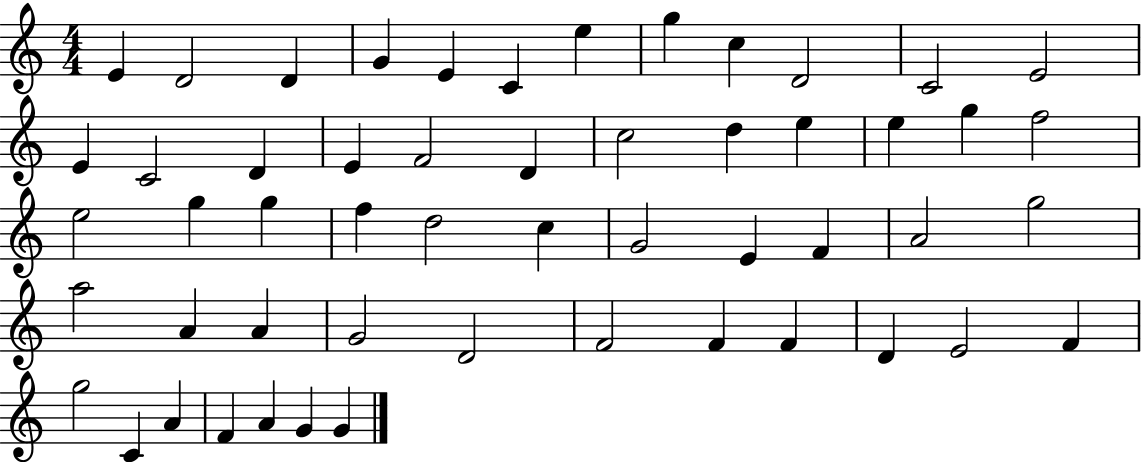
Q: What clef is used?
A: treble